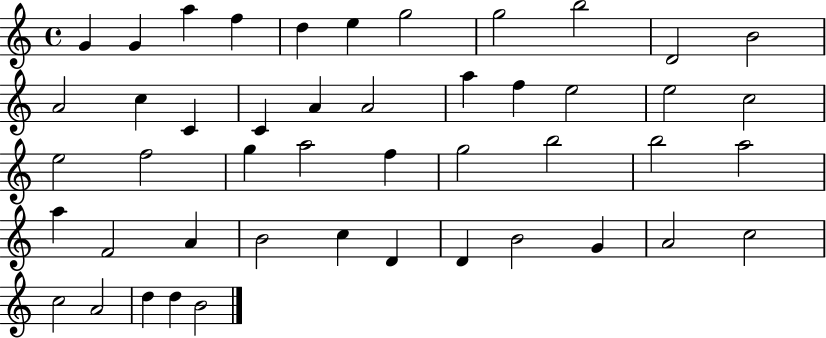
{
  \clef treble
  \time 4/4
  \defaultTimeSignature
  \key c \major
  g'4 g'4 a''4 f''4 | d''4 e''4 g''2 | g''2 b''2 | d'2 b'2 | \break a'2 c''4 c'4 | c'4 a'4 a'2 | a''4 f''4 e''2 | e''2 c''2 | \break e''2 f''2 | g''4 a''2 f''4 | g''2 b''2 | b''2 a''2 | \break a''4 f'2 a'4 | b'2 c''4 d'4 | d'4 b'2 g'4 | a'2 c''2 | \break c''2 a'2 | d''4 d''4 b'2 | \bar "|."
}